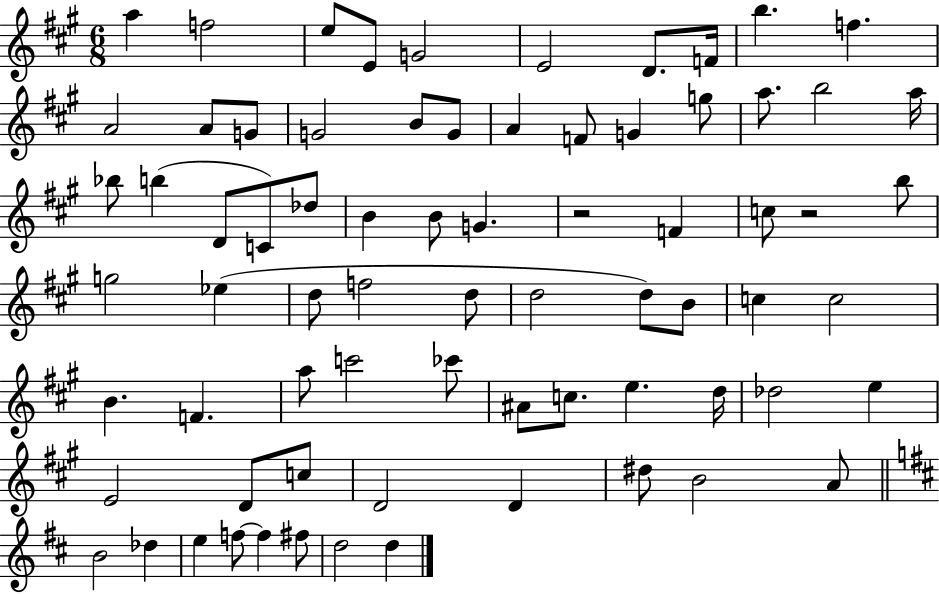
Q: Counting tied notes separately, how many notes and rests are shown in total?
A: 73